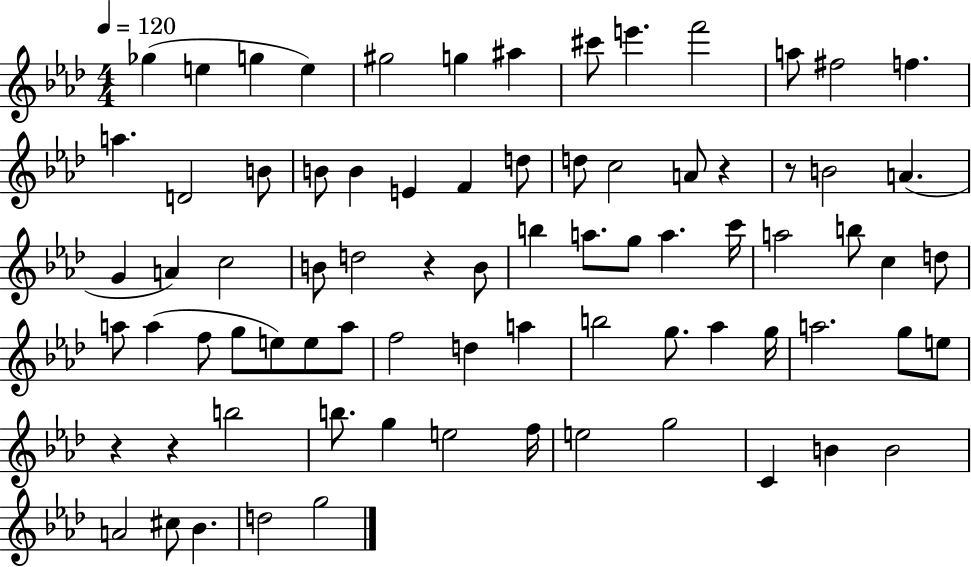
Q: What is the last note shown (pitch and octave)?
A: G5